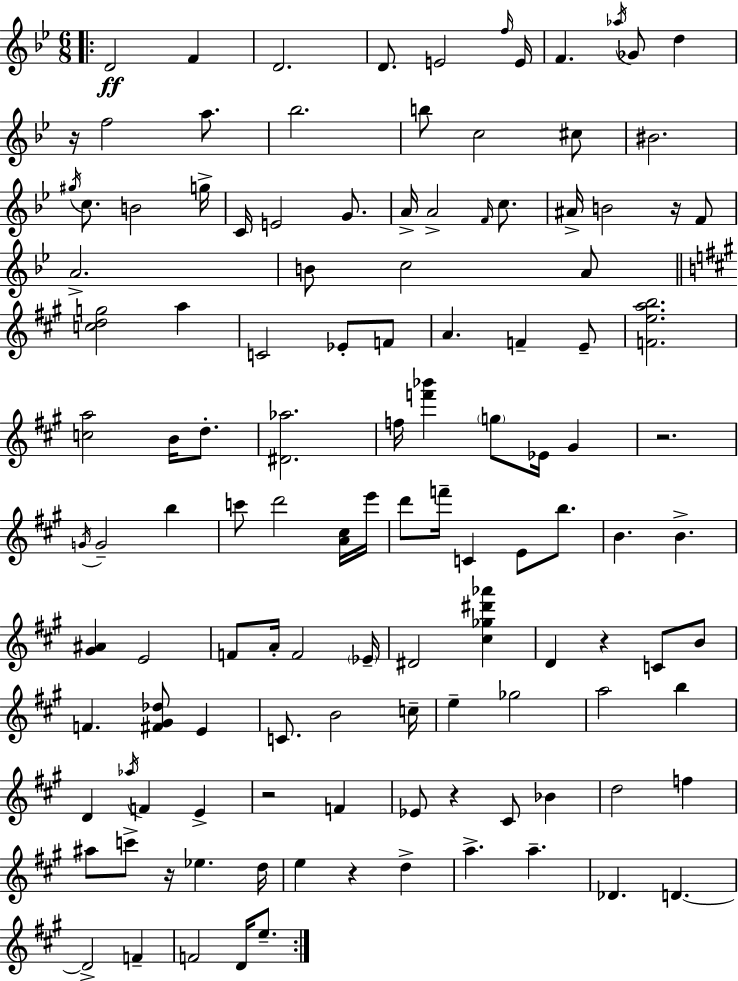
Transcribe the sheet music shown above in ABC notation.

X:1
T:
M:6/8
L:1/8
K:Gm
|: !ff!D4 F2 | D6 | D3/2 =E4 {f/2} =E/2 | F3 {/_a/2} _G d2 |
z/2 f4 a3/2 | b6 | =b c4 ^c | ^B6 |
{/^g/2} c3/2 =B4 !accent!=g/2 | C/2 =E4 G3/2 | !accent!A/2 !accent!A4 {F/2} c3/2 | !accent!^A/2 =B4 z/2 F |
!accent!A6 | =B c4 A ||
K:A
[=cd=g]4 a2 | =C4 ._E =F | A3 !tenuto!=F2 !tenuto!E | [=Feab]6 |
[=ca]4 B/2 .d3/2 | [^D_a]6 | =f/2 [=f'_b']2 =g _E/2 ^G2 | z6 |
{/=G/2} !tenuto!=G4 b2 | =c' d'4 [A^c]/2 e'/2 | d' !tenuto!=f'/2 =C2 E b3/2 | B3 !accent!B3 |
[G^A]2 E4 | =F .A/2 =F4 !tenuto!_E/2 | ^D4 [c_g^d'_a']2 | D2 z2 =C B |
=F3 [^FG_d] E2 | =C3/2 B4 !tenuto!=c/2 | !tenuto!e2 _g4 | a4 b2 |
D2 {/_a/2} =F2 !accent!E2 | z4 =F2 | _E z2 C _B2 | d4 =f2 |
^a !accent!=c' z/2 _e3 d/2 | e2 z2 !accent!d2 | !accent!a3 !tenuto!a3 | _D3 =D3- |
!accent!D4 !tenuto!=F2 | =F4 D/2 !tenuto!e3/2 :|